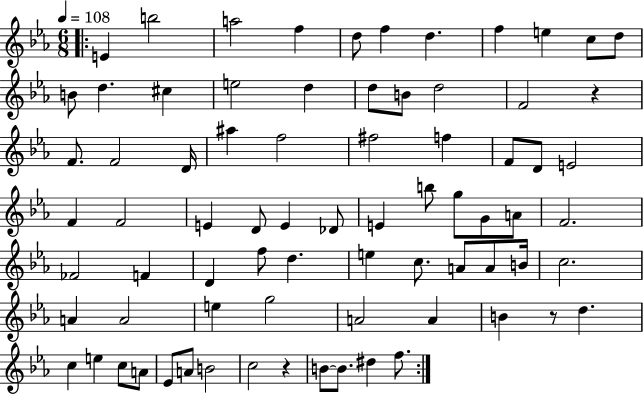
E4/q B5/h A5/h F5/q D5/e F5/q D5/q. F5/q E5/q C5/e D5/e B4/e D5/q. C#5/q E5/h D5/q D5/e B4/e D5/h F4/h R/q F4/e. F4/h D4/s A#5/q F5/h F#5/h F5/q F4/e D4/e E4/h F4/q F4/h E4/q D4/e E4/q Db4/e E4/q B5/e G5/e G4/e A4/e F4/h. Fb4/h F4/q D4/q F5/e D5/q. E5/q C5/e. A4/e A4/e B4/s C5/h. A4/q A4/h E5/q G5/h A4/h A4/q B4/q R/e D5/q. C5/q E5/q C5/e A4/e Eb4/e A4/e B4/h C5/h R/q B4/e B4/e. D#5/q F5/e.